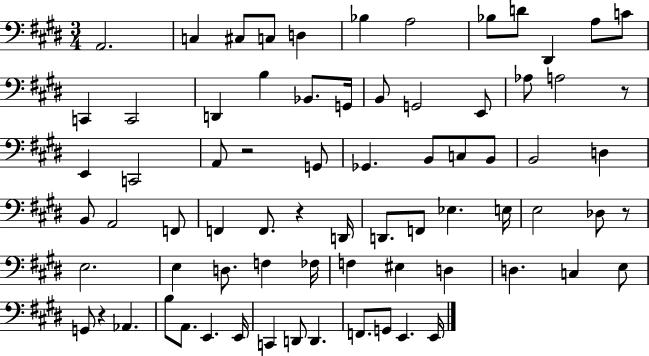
A2/h. C3/q C#3/e C3/e D3/q Bb3/q A3/h Bb3/e D4/e D#2/q A3/e C4/e C2/q C2/h D2/q B3/q Bb2/e. G2/s B2/e G2/h E2/e Ab3/e A3/h R/e E2/q C2/h A2/e R/h G2/e Gb2/q. B2/e C3/e B2/e B2/h D3/q B2/e A2/h F2/e F2/q F2/e. R/q D2/s D2/e. F2/e Eb3/q. E3/s E3/h Db3/e R/e E3/h. E3/q D3/e. F3/q Fb3/s F3/q E#3/q D3/q D3/q. C3/q E3/e G2/e R/q Ab2/q. B3/e A2/e. E2/q. E2/s C2/q D2/e D2/q. F2/e. G2/e E2/q. E2/s